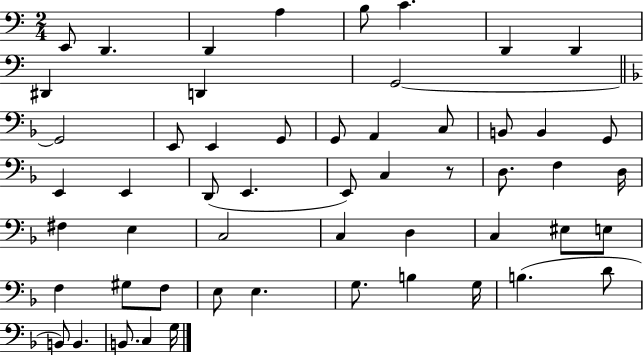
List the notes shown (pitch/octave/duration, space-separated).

E2/e D2/q. D2/q A3/q B3/e C4/q. D2/q D2/q D#2/q D2/q G2/h G2/h E2/e E2/q G2/e G2/e A2/q C3/e B2/e B2/q G2/e E2/q E2/q D2/e E2/q. E2/e C3/q R/e D3/e. F3/q D3/s F#3/q E3/q C3/h C3/q D3/q C3/q E#3/e E3/e F3/q G#3/e F3/e E3/e E3/q. G3/e. B3/q G3/s B3/q. D4/e B2/e B2/q. B2/e. C3/q G3/s